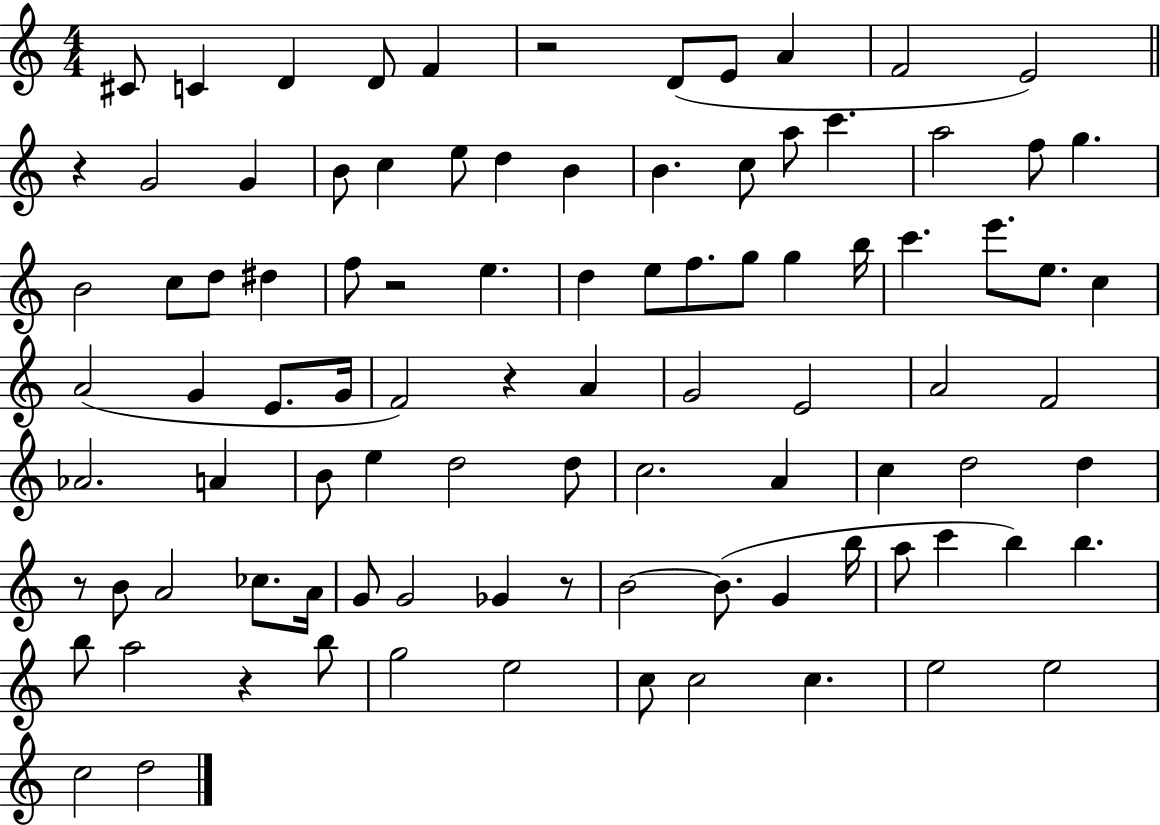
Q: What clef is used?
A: treble